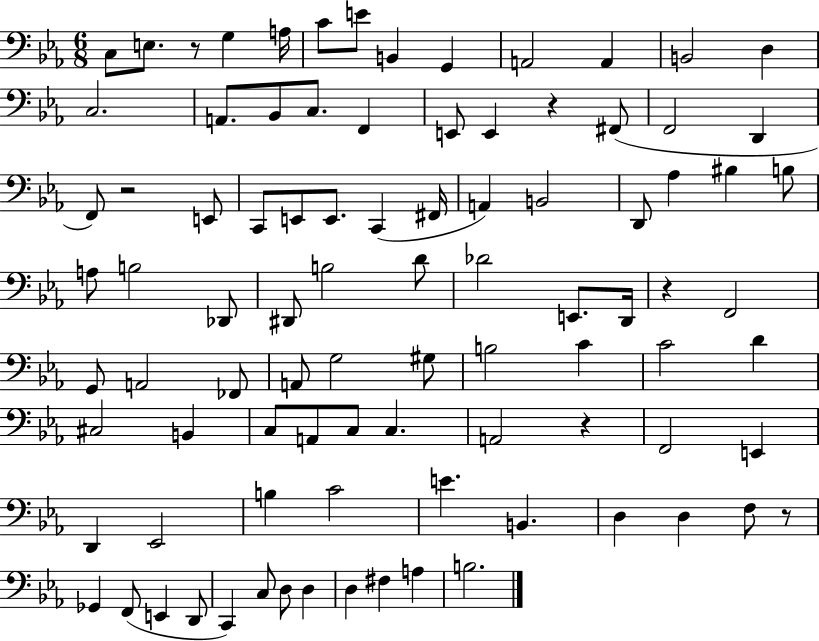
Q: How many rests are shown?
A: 6